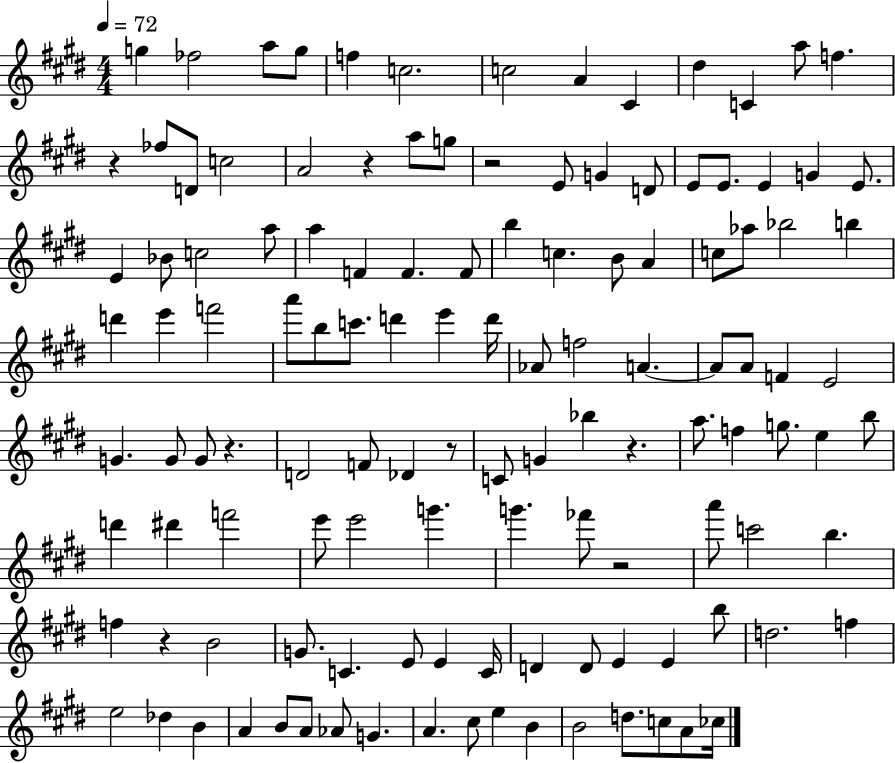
{
  \clef treble
  \numericTimeSignature
  \time 4/4
  \key e \major
  \tempo 4 = 72
  g''4 fes''2 a''8 g''8 | f''4 c''2. | c''2 a'4 cis'4 | dis''4 c'4 a''8 f''4. | \break r4 fes''8 d'8 c''2 | a'2 r4 a''8 g''8 | r2 e'8 g'4 d'8 | e'8 e'8. e'4 g'4 e'8. | \break e'4 bes'8 c''2 a''8 | a''4 f'4 f'4. f'8 | b''4 c''4. b'8 a'4 | c''8 aes''8 bes''2 b''4 | \break d'''4 e'''4 f'''2 | a'''8 b''8 c'''8. d'''4 e'''4 d'''16 | aes'8 f''2 a'4.~ | a'8 a'8 f'4 e'2 | \break g'4. g'8 g'8 r4. | d'2 f'8 des'4 r8 | c'8 g'4 bes''4 r4. | a''8. f''4 g''8. e''4 b''8 | \break d'''4 dis'''4 f'''2 | e'''8 e'''2 g'''4. | g'''4. fes'''8 r2 | a'''8 c'''2 b''4. | \break f''4 r4 b'2 | g'8. c'4. e'8 e'4 c'16 | d'4 d'8 e'4 e'4 b''8 | d''2. f''4 | \break e''2 des''4 b'4 | a'4 b'8 a'8 aes'8 g'4. | a'4. cis''8 e''4 b'4 | b'2 d''8. c''8 a'8 ces''16 | \break \bar "|."
}